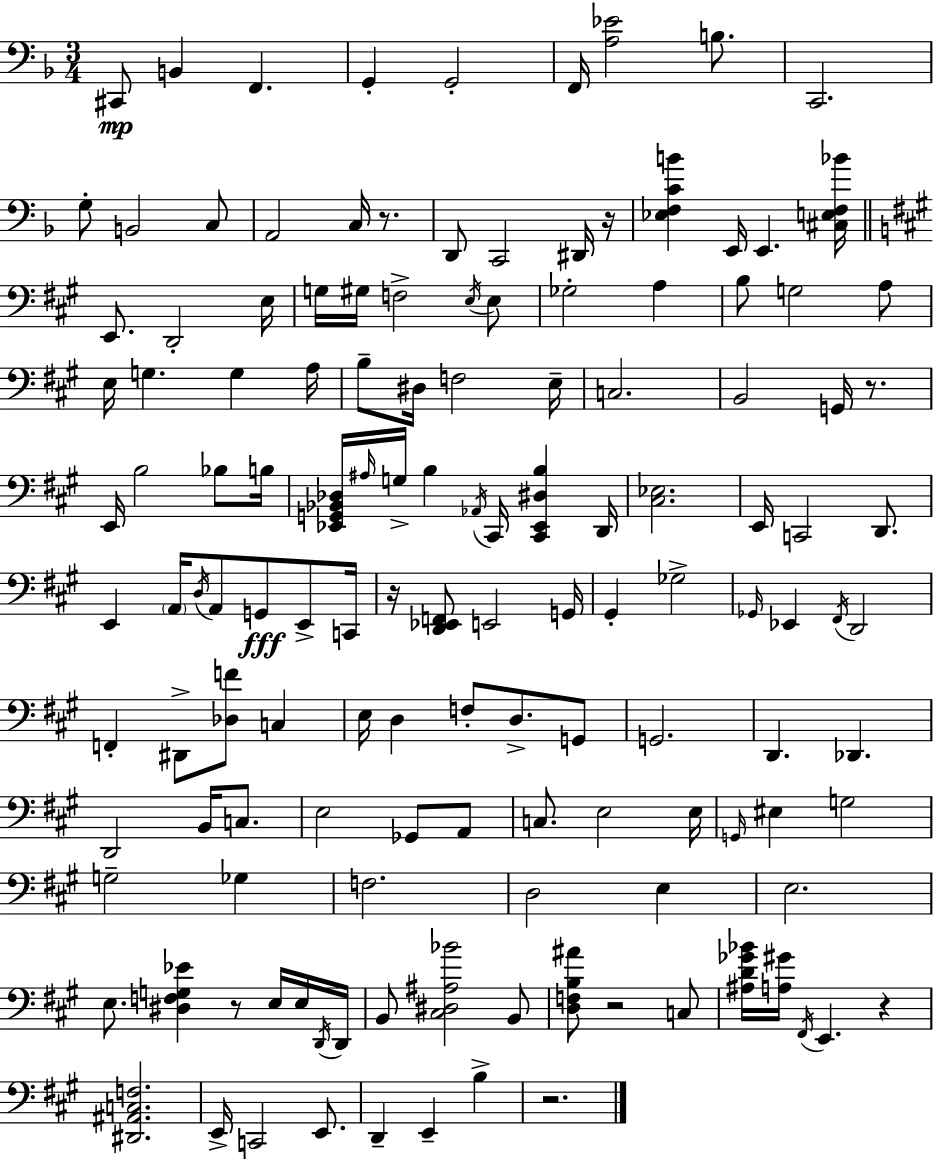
{
  \clef bass
  \numericTimeSignature
  \time 3/4
  \key f \major
  cis,8\mp b,4 f,4. | g,4-. g,2-. | f,16 <a ees'>2 b8. | c,2. | \break g8-. b,2 c8 | a,2 c16 r8. | d,8 c,2 dis,16 r16 | <ees f c' b'>4 e,16 e,4. <cis e f bes'>16 | \break \bar "||" \break \key a \major e,8. d,2-. e16 | g16 gis16 f2-> \acciaccatura { e16 } e8 | ges2-. a4 | b8 g2 a8 | \break e16 g4. g4 a16 | b8-- dis16 f2 e16-- | c2. | b,2 g,16 r8. | \break e,16 b2 bes8 b16 | <ees, g, bes, des>16 \grace { ais16 } g16-> b4 \acciaccatura { aes,16 } cis,16 <cis, ees, dis b>4 d,16 | <cis ees>2. | e,16 c,2 d,8. | \break e,4 \parenthesize a,16 \acciaccatura { d16 } a,8 g,8\fff e,8-> c,16 | r16 <d, ees, f,>8 e,2 g,16 | gis,4-. ges2-> | \grace { ges,16 } ees,4 \acciaccatura { fis,16 } d,2 | \break f,4-. dis,8-> <des f'>8 c4 | e16 d4 f8-. d8.-> g,8 | g,2. | d,4. des,4. | \break d,2 b,16 c8. | e2 ges,8 a,8 | c8. e2 e16 | \grace { g,16 } eis4 g2 | \break g2-- ges4 | f2. | d2 e4 | e2. | \break e8. <dis f g ees'>4 r8 e16 e16 \acciaccatura { d,16 } d,16 | b,8 <cis dis ais bes'>2 b,8 | <d f b ais'>8 r2 c8 | <ais d' ges' bes'>16 <a gis'>16 \acciaccatura { fis,16 } e,4. r4 | \break <dis, ais, c f>2. | e,16-> c,2 e,8. | d,4-- e,4-- b4-> | r2. | \break \bar "|."
}